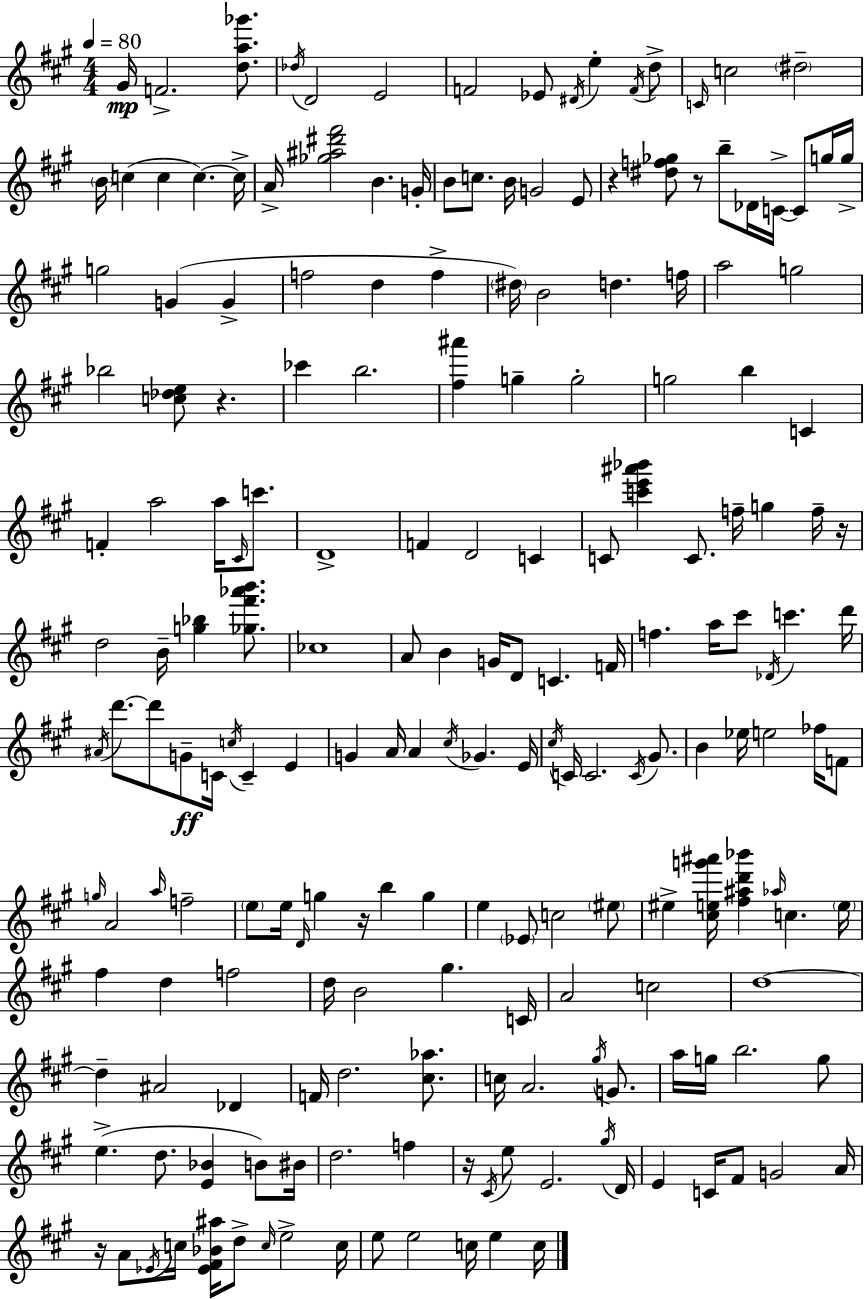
{
  \clef treble
  \numericTimeSignature
  \time 4/4
  \key a \major
  \tempo 4 = 80
  gis'16\mp f'2.-> <d'' a'' ges'''>8. | \acciaccatura { des''16 } d'2 e'2 | f'2 ees'8 \acciaccatura { dis'16 } e''4-. \acciaccatura { f'16 } d''8-> | \grace { c'16 } c''2 \parenthesize dis''2-- | \break \parenthesize b'16 c''4( c''4 c''4.~) c''16-> | a'16-> <ges'' ais'' dis''' fis'''>2 b'4. g'16-. | b'8 c''8. b'16 g'2 e'8 | r4 <dis'' f'' ges''>8 r8 b''8-- des'16 c'16->~ c'8 g''16 g''16-> | \break g''2 g'4( g'4-> | f''2 d''4 f''4-> | \parenthesize dis''16) b'2 d''4. f''16 | a''2 g''2 | \break bes''2 <c'' des'' e''>8 r4. | ces'''4 b''2. | <fis'' ais'''>4 g''4-- g''2-. | g''2 b''4 c'4 | \break f'4-. a''2 a''16 \grace { cis'16 } c'''8. | d'1-> | f'4 d'2 c'4 | c'8 <c''' e''' ais''' bes'''>4 c'8. f''16-- g''4 f''16-- r16 | \break d''2 b'16-- <g'' bes''>4 <ges'' fis''' aes''' b'''>8. | ces''1 | a'8 b'4 g'16 d'8 c'4. f'16 | f''4. a''16 cis'''8 \acciaccatura { des'16 } c'''4. d'''16 | \break \acciaccatura { ais'16 } d'''8.~ d'''8 g'8--\ff c'16 \acciaccatura { c''16 } c'4-- e'4 | g'4 a'16 a'4 \acciaccatura { cis''16 } ges'4. e'16 | \acciaccatura { cis''16 } c'16 c'2. \acciaccatura { c'16 } gis'8. | b'4 ees''16 e''2 fes''16 f'8 | \break \grace { g''16 } a'2 \grace { a''16 } f''2-- | \parenthesize e''8 e''16 \grace { d'16 } g''4 r16 b''4 g''4 | e''4 \parenthesize ees'8 c''2 \parenthesize eis''8 | eis''4-> <cis'' e'' g''' ais'''>16 <fis'' ais'' d''' bes'''>4 \grace { aes''16 } c''4. \parenthesize e''16 | \break fis''4 d''4 f''2 | d''16 b'2 gis''4. c'16 | a'2 c''2 | d''1~ | \break d''4-- ais'2 des'4 | f'16 d''2. <cis'' aes''>8. | c''16 a'2. \acciaccatura { gis''16 } g'8. | a''16 g''16 b''2. g''8 | \break e''4.->( d''8. <e' bes'>4 b'8) bis'16 | d''2. f''4 | r16 \acciaccatura { cis'16 } e''8 e'2. \acciaccatura { gis''16 } d'16 | e'4 c'16 fis'8 g'2 a'16 | \break r16 a'8 \acciaccatura { ees'16 } c''16 <ees' fis' bes' ais''>16 d''8-> \grace { c''16 } e''2-> c''16 | e''8 e''2 c''16 e''4 c''16 | \bar "|."
}